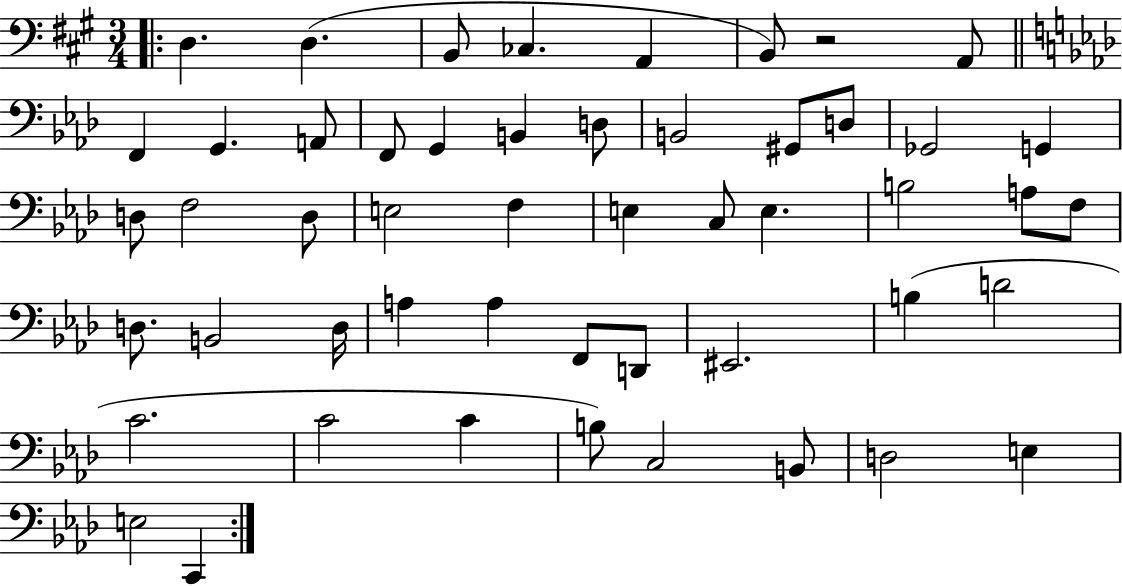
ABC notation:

X:1
T:
M:3/4
L:1/8
K:A clef=bass
|: D,3 (D,3 | B,, _C,3 A,,2 | B,,) z4 A,, ||
K:Ab clef=bass
F,,2 G,,3 =A,, | F,, G,,2 =B,,2 =D, | =B,,4 ^G,, =D, | _G,,4 =G,,2 |
=D, F,4 =D, | =E,4 F,2 | =E,2 C, =E,3 | =B,4 =A, F, |
=D,3/2 =B,,4 =D,/2 | =A,2 =A,2 F,, =D,, | ^E,,6 | (=B,2 =D4 |
C6 | C4 C2 | =B,) C,4 =B,, | =D,4 =E,2 |
=E,4 C,,2 :|